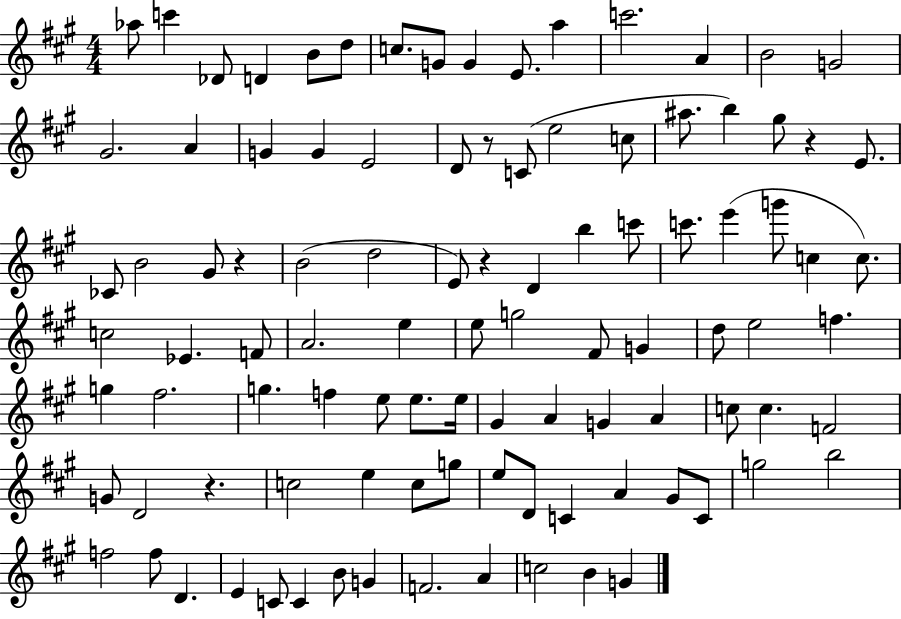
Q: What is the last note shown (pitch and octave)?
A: G4